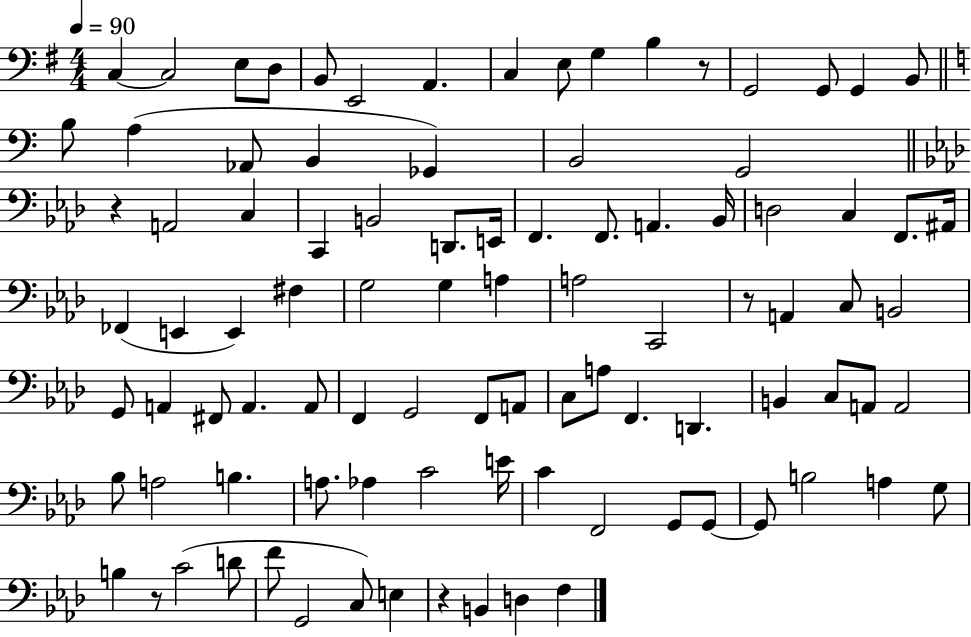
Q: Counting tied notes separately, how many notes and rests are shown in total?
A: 95